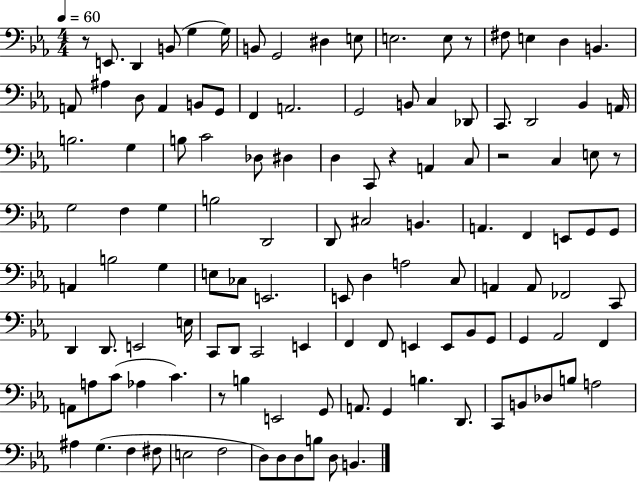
{
  \clef bass
  \numericTimeSignature
  \time 4/4
  \key ees \major
  \tempo 4 = 60
  r8 e,8. d,4 b,8( g4 g16) | b,8 g,2 dis4 e8 | e2. e8 r8 | fis8 e4 d4 b,4. | \break a,8 ais4 d8 a,4 b,8 g,8 | f,4 a,2. | g,2 b,8 c4 des,8 | c,8. d,2 bes,4 a,16 | \break b2. g4 | b8 c'2 des8 dis4 | d4 c,8 r4 a,4 c8 | r2 c4 e8 r8 | \break g2 f4 g4 | b2 d,2 | d,8 cis2 b,4. | a,4. f,4 e,8 g,8 g,8 | \break a,4 b2 g4 | e8 ces8 e,2. | e,8 d4 a2 c8 | a,4 a,8 fes,2 c,8 | \break d,4 d,8. e,2 e16 | c,8 d,8 c,2 e,4 | f,4 f,8 e,4 e,8 bes,8 g,8 | g,4 aes,2 f,4 | \break a,8 a8 c'8( aes4 c'4.) | r8 b4 e,2 g,8 | a,8. g,4 b4. d,8. | c,8 b,8 des8 b8 a2 | \break ais4 g4.( f4 fis8 | e2 f2 | d8) d8 d8 b8 d8 b,4. | \bar "|."
}